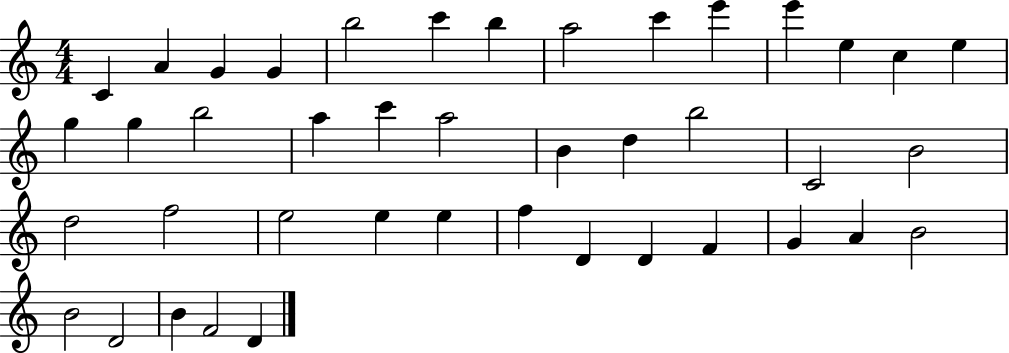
{
  \clef treble
  \numericTimeSignature
  \time 4/4
  \key c \major
  c'4 a'4 g'4 g'4 | b''2 c'''4 b''4 | a''2 c'''4 e'''4 | e'''4 e''4 c''4 e''4 | \break g''4 g''4 b''2 | a''4 c'''4 a''2 | b'4 d''4 b''2 | c'2 b'2 | \break d''2 f''2 | e''2 e''4 e''4 | f''4 d'4 d'4 f'4 | g'4 a'4 b'2 | \break b'2 d'2 | b'4 f'2 d'4 | \bar "|."
}